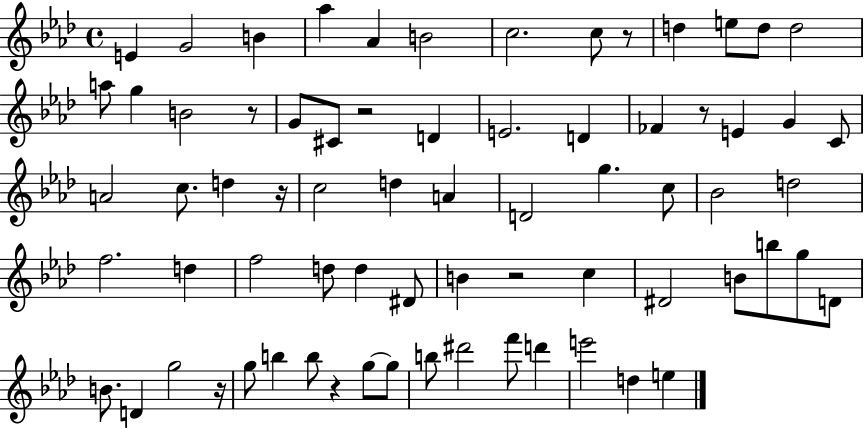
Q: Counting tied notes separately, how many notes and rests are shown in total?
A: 71